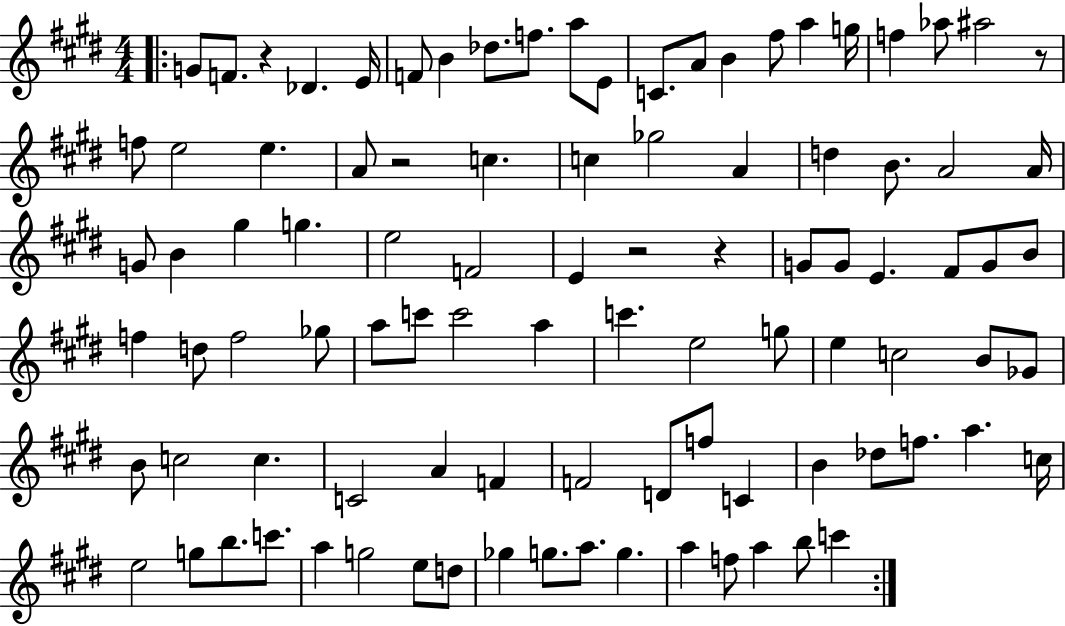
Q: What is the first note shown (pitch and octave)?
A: G4